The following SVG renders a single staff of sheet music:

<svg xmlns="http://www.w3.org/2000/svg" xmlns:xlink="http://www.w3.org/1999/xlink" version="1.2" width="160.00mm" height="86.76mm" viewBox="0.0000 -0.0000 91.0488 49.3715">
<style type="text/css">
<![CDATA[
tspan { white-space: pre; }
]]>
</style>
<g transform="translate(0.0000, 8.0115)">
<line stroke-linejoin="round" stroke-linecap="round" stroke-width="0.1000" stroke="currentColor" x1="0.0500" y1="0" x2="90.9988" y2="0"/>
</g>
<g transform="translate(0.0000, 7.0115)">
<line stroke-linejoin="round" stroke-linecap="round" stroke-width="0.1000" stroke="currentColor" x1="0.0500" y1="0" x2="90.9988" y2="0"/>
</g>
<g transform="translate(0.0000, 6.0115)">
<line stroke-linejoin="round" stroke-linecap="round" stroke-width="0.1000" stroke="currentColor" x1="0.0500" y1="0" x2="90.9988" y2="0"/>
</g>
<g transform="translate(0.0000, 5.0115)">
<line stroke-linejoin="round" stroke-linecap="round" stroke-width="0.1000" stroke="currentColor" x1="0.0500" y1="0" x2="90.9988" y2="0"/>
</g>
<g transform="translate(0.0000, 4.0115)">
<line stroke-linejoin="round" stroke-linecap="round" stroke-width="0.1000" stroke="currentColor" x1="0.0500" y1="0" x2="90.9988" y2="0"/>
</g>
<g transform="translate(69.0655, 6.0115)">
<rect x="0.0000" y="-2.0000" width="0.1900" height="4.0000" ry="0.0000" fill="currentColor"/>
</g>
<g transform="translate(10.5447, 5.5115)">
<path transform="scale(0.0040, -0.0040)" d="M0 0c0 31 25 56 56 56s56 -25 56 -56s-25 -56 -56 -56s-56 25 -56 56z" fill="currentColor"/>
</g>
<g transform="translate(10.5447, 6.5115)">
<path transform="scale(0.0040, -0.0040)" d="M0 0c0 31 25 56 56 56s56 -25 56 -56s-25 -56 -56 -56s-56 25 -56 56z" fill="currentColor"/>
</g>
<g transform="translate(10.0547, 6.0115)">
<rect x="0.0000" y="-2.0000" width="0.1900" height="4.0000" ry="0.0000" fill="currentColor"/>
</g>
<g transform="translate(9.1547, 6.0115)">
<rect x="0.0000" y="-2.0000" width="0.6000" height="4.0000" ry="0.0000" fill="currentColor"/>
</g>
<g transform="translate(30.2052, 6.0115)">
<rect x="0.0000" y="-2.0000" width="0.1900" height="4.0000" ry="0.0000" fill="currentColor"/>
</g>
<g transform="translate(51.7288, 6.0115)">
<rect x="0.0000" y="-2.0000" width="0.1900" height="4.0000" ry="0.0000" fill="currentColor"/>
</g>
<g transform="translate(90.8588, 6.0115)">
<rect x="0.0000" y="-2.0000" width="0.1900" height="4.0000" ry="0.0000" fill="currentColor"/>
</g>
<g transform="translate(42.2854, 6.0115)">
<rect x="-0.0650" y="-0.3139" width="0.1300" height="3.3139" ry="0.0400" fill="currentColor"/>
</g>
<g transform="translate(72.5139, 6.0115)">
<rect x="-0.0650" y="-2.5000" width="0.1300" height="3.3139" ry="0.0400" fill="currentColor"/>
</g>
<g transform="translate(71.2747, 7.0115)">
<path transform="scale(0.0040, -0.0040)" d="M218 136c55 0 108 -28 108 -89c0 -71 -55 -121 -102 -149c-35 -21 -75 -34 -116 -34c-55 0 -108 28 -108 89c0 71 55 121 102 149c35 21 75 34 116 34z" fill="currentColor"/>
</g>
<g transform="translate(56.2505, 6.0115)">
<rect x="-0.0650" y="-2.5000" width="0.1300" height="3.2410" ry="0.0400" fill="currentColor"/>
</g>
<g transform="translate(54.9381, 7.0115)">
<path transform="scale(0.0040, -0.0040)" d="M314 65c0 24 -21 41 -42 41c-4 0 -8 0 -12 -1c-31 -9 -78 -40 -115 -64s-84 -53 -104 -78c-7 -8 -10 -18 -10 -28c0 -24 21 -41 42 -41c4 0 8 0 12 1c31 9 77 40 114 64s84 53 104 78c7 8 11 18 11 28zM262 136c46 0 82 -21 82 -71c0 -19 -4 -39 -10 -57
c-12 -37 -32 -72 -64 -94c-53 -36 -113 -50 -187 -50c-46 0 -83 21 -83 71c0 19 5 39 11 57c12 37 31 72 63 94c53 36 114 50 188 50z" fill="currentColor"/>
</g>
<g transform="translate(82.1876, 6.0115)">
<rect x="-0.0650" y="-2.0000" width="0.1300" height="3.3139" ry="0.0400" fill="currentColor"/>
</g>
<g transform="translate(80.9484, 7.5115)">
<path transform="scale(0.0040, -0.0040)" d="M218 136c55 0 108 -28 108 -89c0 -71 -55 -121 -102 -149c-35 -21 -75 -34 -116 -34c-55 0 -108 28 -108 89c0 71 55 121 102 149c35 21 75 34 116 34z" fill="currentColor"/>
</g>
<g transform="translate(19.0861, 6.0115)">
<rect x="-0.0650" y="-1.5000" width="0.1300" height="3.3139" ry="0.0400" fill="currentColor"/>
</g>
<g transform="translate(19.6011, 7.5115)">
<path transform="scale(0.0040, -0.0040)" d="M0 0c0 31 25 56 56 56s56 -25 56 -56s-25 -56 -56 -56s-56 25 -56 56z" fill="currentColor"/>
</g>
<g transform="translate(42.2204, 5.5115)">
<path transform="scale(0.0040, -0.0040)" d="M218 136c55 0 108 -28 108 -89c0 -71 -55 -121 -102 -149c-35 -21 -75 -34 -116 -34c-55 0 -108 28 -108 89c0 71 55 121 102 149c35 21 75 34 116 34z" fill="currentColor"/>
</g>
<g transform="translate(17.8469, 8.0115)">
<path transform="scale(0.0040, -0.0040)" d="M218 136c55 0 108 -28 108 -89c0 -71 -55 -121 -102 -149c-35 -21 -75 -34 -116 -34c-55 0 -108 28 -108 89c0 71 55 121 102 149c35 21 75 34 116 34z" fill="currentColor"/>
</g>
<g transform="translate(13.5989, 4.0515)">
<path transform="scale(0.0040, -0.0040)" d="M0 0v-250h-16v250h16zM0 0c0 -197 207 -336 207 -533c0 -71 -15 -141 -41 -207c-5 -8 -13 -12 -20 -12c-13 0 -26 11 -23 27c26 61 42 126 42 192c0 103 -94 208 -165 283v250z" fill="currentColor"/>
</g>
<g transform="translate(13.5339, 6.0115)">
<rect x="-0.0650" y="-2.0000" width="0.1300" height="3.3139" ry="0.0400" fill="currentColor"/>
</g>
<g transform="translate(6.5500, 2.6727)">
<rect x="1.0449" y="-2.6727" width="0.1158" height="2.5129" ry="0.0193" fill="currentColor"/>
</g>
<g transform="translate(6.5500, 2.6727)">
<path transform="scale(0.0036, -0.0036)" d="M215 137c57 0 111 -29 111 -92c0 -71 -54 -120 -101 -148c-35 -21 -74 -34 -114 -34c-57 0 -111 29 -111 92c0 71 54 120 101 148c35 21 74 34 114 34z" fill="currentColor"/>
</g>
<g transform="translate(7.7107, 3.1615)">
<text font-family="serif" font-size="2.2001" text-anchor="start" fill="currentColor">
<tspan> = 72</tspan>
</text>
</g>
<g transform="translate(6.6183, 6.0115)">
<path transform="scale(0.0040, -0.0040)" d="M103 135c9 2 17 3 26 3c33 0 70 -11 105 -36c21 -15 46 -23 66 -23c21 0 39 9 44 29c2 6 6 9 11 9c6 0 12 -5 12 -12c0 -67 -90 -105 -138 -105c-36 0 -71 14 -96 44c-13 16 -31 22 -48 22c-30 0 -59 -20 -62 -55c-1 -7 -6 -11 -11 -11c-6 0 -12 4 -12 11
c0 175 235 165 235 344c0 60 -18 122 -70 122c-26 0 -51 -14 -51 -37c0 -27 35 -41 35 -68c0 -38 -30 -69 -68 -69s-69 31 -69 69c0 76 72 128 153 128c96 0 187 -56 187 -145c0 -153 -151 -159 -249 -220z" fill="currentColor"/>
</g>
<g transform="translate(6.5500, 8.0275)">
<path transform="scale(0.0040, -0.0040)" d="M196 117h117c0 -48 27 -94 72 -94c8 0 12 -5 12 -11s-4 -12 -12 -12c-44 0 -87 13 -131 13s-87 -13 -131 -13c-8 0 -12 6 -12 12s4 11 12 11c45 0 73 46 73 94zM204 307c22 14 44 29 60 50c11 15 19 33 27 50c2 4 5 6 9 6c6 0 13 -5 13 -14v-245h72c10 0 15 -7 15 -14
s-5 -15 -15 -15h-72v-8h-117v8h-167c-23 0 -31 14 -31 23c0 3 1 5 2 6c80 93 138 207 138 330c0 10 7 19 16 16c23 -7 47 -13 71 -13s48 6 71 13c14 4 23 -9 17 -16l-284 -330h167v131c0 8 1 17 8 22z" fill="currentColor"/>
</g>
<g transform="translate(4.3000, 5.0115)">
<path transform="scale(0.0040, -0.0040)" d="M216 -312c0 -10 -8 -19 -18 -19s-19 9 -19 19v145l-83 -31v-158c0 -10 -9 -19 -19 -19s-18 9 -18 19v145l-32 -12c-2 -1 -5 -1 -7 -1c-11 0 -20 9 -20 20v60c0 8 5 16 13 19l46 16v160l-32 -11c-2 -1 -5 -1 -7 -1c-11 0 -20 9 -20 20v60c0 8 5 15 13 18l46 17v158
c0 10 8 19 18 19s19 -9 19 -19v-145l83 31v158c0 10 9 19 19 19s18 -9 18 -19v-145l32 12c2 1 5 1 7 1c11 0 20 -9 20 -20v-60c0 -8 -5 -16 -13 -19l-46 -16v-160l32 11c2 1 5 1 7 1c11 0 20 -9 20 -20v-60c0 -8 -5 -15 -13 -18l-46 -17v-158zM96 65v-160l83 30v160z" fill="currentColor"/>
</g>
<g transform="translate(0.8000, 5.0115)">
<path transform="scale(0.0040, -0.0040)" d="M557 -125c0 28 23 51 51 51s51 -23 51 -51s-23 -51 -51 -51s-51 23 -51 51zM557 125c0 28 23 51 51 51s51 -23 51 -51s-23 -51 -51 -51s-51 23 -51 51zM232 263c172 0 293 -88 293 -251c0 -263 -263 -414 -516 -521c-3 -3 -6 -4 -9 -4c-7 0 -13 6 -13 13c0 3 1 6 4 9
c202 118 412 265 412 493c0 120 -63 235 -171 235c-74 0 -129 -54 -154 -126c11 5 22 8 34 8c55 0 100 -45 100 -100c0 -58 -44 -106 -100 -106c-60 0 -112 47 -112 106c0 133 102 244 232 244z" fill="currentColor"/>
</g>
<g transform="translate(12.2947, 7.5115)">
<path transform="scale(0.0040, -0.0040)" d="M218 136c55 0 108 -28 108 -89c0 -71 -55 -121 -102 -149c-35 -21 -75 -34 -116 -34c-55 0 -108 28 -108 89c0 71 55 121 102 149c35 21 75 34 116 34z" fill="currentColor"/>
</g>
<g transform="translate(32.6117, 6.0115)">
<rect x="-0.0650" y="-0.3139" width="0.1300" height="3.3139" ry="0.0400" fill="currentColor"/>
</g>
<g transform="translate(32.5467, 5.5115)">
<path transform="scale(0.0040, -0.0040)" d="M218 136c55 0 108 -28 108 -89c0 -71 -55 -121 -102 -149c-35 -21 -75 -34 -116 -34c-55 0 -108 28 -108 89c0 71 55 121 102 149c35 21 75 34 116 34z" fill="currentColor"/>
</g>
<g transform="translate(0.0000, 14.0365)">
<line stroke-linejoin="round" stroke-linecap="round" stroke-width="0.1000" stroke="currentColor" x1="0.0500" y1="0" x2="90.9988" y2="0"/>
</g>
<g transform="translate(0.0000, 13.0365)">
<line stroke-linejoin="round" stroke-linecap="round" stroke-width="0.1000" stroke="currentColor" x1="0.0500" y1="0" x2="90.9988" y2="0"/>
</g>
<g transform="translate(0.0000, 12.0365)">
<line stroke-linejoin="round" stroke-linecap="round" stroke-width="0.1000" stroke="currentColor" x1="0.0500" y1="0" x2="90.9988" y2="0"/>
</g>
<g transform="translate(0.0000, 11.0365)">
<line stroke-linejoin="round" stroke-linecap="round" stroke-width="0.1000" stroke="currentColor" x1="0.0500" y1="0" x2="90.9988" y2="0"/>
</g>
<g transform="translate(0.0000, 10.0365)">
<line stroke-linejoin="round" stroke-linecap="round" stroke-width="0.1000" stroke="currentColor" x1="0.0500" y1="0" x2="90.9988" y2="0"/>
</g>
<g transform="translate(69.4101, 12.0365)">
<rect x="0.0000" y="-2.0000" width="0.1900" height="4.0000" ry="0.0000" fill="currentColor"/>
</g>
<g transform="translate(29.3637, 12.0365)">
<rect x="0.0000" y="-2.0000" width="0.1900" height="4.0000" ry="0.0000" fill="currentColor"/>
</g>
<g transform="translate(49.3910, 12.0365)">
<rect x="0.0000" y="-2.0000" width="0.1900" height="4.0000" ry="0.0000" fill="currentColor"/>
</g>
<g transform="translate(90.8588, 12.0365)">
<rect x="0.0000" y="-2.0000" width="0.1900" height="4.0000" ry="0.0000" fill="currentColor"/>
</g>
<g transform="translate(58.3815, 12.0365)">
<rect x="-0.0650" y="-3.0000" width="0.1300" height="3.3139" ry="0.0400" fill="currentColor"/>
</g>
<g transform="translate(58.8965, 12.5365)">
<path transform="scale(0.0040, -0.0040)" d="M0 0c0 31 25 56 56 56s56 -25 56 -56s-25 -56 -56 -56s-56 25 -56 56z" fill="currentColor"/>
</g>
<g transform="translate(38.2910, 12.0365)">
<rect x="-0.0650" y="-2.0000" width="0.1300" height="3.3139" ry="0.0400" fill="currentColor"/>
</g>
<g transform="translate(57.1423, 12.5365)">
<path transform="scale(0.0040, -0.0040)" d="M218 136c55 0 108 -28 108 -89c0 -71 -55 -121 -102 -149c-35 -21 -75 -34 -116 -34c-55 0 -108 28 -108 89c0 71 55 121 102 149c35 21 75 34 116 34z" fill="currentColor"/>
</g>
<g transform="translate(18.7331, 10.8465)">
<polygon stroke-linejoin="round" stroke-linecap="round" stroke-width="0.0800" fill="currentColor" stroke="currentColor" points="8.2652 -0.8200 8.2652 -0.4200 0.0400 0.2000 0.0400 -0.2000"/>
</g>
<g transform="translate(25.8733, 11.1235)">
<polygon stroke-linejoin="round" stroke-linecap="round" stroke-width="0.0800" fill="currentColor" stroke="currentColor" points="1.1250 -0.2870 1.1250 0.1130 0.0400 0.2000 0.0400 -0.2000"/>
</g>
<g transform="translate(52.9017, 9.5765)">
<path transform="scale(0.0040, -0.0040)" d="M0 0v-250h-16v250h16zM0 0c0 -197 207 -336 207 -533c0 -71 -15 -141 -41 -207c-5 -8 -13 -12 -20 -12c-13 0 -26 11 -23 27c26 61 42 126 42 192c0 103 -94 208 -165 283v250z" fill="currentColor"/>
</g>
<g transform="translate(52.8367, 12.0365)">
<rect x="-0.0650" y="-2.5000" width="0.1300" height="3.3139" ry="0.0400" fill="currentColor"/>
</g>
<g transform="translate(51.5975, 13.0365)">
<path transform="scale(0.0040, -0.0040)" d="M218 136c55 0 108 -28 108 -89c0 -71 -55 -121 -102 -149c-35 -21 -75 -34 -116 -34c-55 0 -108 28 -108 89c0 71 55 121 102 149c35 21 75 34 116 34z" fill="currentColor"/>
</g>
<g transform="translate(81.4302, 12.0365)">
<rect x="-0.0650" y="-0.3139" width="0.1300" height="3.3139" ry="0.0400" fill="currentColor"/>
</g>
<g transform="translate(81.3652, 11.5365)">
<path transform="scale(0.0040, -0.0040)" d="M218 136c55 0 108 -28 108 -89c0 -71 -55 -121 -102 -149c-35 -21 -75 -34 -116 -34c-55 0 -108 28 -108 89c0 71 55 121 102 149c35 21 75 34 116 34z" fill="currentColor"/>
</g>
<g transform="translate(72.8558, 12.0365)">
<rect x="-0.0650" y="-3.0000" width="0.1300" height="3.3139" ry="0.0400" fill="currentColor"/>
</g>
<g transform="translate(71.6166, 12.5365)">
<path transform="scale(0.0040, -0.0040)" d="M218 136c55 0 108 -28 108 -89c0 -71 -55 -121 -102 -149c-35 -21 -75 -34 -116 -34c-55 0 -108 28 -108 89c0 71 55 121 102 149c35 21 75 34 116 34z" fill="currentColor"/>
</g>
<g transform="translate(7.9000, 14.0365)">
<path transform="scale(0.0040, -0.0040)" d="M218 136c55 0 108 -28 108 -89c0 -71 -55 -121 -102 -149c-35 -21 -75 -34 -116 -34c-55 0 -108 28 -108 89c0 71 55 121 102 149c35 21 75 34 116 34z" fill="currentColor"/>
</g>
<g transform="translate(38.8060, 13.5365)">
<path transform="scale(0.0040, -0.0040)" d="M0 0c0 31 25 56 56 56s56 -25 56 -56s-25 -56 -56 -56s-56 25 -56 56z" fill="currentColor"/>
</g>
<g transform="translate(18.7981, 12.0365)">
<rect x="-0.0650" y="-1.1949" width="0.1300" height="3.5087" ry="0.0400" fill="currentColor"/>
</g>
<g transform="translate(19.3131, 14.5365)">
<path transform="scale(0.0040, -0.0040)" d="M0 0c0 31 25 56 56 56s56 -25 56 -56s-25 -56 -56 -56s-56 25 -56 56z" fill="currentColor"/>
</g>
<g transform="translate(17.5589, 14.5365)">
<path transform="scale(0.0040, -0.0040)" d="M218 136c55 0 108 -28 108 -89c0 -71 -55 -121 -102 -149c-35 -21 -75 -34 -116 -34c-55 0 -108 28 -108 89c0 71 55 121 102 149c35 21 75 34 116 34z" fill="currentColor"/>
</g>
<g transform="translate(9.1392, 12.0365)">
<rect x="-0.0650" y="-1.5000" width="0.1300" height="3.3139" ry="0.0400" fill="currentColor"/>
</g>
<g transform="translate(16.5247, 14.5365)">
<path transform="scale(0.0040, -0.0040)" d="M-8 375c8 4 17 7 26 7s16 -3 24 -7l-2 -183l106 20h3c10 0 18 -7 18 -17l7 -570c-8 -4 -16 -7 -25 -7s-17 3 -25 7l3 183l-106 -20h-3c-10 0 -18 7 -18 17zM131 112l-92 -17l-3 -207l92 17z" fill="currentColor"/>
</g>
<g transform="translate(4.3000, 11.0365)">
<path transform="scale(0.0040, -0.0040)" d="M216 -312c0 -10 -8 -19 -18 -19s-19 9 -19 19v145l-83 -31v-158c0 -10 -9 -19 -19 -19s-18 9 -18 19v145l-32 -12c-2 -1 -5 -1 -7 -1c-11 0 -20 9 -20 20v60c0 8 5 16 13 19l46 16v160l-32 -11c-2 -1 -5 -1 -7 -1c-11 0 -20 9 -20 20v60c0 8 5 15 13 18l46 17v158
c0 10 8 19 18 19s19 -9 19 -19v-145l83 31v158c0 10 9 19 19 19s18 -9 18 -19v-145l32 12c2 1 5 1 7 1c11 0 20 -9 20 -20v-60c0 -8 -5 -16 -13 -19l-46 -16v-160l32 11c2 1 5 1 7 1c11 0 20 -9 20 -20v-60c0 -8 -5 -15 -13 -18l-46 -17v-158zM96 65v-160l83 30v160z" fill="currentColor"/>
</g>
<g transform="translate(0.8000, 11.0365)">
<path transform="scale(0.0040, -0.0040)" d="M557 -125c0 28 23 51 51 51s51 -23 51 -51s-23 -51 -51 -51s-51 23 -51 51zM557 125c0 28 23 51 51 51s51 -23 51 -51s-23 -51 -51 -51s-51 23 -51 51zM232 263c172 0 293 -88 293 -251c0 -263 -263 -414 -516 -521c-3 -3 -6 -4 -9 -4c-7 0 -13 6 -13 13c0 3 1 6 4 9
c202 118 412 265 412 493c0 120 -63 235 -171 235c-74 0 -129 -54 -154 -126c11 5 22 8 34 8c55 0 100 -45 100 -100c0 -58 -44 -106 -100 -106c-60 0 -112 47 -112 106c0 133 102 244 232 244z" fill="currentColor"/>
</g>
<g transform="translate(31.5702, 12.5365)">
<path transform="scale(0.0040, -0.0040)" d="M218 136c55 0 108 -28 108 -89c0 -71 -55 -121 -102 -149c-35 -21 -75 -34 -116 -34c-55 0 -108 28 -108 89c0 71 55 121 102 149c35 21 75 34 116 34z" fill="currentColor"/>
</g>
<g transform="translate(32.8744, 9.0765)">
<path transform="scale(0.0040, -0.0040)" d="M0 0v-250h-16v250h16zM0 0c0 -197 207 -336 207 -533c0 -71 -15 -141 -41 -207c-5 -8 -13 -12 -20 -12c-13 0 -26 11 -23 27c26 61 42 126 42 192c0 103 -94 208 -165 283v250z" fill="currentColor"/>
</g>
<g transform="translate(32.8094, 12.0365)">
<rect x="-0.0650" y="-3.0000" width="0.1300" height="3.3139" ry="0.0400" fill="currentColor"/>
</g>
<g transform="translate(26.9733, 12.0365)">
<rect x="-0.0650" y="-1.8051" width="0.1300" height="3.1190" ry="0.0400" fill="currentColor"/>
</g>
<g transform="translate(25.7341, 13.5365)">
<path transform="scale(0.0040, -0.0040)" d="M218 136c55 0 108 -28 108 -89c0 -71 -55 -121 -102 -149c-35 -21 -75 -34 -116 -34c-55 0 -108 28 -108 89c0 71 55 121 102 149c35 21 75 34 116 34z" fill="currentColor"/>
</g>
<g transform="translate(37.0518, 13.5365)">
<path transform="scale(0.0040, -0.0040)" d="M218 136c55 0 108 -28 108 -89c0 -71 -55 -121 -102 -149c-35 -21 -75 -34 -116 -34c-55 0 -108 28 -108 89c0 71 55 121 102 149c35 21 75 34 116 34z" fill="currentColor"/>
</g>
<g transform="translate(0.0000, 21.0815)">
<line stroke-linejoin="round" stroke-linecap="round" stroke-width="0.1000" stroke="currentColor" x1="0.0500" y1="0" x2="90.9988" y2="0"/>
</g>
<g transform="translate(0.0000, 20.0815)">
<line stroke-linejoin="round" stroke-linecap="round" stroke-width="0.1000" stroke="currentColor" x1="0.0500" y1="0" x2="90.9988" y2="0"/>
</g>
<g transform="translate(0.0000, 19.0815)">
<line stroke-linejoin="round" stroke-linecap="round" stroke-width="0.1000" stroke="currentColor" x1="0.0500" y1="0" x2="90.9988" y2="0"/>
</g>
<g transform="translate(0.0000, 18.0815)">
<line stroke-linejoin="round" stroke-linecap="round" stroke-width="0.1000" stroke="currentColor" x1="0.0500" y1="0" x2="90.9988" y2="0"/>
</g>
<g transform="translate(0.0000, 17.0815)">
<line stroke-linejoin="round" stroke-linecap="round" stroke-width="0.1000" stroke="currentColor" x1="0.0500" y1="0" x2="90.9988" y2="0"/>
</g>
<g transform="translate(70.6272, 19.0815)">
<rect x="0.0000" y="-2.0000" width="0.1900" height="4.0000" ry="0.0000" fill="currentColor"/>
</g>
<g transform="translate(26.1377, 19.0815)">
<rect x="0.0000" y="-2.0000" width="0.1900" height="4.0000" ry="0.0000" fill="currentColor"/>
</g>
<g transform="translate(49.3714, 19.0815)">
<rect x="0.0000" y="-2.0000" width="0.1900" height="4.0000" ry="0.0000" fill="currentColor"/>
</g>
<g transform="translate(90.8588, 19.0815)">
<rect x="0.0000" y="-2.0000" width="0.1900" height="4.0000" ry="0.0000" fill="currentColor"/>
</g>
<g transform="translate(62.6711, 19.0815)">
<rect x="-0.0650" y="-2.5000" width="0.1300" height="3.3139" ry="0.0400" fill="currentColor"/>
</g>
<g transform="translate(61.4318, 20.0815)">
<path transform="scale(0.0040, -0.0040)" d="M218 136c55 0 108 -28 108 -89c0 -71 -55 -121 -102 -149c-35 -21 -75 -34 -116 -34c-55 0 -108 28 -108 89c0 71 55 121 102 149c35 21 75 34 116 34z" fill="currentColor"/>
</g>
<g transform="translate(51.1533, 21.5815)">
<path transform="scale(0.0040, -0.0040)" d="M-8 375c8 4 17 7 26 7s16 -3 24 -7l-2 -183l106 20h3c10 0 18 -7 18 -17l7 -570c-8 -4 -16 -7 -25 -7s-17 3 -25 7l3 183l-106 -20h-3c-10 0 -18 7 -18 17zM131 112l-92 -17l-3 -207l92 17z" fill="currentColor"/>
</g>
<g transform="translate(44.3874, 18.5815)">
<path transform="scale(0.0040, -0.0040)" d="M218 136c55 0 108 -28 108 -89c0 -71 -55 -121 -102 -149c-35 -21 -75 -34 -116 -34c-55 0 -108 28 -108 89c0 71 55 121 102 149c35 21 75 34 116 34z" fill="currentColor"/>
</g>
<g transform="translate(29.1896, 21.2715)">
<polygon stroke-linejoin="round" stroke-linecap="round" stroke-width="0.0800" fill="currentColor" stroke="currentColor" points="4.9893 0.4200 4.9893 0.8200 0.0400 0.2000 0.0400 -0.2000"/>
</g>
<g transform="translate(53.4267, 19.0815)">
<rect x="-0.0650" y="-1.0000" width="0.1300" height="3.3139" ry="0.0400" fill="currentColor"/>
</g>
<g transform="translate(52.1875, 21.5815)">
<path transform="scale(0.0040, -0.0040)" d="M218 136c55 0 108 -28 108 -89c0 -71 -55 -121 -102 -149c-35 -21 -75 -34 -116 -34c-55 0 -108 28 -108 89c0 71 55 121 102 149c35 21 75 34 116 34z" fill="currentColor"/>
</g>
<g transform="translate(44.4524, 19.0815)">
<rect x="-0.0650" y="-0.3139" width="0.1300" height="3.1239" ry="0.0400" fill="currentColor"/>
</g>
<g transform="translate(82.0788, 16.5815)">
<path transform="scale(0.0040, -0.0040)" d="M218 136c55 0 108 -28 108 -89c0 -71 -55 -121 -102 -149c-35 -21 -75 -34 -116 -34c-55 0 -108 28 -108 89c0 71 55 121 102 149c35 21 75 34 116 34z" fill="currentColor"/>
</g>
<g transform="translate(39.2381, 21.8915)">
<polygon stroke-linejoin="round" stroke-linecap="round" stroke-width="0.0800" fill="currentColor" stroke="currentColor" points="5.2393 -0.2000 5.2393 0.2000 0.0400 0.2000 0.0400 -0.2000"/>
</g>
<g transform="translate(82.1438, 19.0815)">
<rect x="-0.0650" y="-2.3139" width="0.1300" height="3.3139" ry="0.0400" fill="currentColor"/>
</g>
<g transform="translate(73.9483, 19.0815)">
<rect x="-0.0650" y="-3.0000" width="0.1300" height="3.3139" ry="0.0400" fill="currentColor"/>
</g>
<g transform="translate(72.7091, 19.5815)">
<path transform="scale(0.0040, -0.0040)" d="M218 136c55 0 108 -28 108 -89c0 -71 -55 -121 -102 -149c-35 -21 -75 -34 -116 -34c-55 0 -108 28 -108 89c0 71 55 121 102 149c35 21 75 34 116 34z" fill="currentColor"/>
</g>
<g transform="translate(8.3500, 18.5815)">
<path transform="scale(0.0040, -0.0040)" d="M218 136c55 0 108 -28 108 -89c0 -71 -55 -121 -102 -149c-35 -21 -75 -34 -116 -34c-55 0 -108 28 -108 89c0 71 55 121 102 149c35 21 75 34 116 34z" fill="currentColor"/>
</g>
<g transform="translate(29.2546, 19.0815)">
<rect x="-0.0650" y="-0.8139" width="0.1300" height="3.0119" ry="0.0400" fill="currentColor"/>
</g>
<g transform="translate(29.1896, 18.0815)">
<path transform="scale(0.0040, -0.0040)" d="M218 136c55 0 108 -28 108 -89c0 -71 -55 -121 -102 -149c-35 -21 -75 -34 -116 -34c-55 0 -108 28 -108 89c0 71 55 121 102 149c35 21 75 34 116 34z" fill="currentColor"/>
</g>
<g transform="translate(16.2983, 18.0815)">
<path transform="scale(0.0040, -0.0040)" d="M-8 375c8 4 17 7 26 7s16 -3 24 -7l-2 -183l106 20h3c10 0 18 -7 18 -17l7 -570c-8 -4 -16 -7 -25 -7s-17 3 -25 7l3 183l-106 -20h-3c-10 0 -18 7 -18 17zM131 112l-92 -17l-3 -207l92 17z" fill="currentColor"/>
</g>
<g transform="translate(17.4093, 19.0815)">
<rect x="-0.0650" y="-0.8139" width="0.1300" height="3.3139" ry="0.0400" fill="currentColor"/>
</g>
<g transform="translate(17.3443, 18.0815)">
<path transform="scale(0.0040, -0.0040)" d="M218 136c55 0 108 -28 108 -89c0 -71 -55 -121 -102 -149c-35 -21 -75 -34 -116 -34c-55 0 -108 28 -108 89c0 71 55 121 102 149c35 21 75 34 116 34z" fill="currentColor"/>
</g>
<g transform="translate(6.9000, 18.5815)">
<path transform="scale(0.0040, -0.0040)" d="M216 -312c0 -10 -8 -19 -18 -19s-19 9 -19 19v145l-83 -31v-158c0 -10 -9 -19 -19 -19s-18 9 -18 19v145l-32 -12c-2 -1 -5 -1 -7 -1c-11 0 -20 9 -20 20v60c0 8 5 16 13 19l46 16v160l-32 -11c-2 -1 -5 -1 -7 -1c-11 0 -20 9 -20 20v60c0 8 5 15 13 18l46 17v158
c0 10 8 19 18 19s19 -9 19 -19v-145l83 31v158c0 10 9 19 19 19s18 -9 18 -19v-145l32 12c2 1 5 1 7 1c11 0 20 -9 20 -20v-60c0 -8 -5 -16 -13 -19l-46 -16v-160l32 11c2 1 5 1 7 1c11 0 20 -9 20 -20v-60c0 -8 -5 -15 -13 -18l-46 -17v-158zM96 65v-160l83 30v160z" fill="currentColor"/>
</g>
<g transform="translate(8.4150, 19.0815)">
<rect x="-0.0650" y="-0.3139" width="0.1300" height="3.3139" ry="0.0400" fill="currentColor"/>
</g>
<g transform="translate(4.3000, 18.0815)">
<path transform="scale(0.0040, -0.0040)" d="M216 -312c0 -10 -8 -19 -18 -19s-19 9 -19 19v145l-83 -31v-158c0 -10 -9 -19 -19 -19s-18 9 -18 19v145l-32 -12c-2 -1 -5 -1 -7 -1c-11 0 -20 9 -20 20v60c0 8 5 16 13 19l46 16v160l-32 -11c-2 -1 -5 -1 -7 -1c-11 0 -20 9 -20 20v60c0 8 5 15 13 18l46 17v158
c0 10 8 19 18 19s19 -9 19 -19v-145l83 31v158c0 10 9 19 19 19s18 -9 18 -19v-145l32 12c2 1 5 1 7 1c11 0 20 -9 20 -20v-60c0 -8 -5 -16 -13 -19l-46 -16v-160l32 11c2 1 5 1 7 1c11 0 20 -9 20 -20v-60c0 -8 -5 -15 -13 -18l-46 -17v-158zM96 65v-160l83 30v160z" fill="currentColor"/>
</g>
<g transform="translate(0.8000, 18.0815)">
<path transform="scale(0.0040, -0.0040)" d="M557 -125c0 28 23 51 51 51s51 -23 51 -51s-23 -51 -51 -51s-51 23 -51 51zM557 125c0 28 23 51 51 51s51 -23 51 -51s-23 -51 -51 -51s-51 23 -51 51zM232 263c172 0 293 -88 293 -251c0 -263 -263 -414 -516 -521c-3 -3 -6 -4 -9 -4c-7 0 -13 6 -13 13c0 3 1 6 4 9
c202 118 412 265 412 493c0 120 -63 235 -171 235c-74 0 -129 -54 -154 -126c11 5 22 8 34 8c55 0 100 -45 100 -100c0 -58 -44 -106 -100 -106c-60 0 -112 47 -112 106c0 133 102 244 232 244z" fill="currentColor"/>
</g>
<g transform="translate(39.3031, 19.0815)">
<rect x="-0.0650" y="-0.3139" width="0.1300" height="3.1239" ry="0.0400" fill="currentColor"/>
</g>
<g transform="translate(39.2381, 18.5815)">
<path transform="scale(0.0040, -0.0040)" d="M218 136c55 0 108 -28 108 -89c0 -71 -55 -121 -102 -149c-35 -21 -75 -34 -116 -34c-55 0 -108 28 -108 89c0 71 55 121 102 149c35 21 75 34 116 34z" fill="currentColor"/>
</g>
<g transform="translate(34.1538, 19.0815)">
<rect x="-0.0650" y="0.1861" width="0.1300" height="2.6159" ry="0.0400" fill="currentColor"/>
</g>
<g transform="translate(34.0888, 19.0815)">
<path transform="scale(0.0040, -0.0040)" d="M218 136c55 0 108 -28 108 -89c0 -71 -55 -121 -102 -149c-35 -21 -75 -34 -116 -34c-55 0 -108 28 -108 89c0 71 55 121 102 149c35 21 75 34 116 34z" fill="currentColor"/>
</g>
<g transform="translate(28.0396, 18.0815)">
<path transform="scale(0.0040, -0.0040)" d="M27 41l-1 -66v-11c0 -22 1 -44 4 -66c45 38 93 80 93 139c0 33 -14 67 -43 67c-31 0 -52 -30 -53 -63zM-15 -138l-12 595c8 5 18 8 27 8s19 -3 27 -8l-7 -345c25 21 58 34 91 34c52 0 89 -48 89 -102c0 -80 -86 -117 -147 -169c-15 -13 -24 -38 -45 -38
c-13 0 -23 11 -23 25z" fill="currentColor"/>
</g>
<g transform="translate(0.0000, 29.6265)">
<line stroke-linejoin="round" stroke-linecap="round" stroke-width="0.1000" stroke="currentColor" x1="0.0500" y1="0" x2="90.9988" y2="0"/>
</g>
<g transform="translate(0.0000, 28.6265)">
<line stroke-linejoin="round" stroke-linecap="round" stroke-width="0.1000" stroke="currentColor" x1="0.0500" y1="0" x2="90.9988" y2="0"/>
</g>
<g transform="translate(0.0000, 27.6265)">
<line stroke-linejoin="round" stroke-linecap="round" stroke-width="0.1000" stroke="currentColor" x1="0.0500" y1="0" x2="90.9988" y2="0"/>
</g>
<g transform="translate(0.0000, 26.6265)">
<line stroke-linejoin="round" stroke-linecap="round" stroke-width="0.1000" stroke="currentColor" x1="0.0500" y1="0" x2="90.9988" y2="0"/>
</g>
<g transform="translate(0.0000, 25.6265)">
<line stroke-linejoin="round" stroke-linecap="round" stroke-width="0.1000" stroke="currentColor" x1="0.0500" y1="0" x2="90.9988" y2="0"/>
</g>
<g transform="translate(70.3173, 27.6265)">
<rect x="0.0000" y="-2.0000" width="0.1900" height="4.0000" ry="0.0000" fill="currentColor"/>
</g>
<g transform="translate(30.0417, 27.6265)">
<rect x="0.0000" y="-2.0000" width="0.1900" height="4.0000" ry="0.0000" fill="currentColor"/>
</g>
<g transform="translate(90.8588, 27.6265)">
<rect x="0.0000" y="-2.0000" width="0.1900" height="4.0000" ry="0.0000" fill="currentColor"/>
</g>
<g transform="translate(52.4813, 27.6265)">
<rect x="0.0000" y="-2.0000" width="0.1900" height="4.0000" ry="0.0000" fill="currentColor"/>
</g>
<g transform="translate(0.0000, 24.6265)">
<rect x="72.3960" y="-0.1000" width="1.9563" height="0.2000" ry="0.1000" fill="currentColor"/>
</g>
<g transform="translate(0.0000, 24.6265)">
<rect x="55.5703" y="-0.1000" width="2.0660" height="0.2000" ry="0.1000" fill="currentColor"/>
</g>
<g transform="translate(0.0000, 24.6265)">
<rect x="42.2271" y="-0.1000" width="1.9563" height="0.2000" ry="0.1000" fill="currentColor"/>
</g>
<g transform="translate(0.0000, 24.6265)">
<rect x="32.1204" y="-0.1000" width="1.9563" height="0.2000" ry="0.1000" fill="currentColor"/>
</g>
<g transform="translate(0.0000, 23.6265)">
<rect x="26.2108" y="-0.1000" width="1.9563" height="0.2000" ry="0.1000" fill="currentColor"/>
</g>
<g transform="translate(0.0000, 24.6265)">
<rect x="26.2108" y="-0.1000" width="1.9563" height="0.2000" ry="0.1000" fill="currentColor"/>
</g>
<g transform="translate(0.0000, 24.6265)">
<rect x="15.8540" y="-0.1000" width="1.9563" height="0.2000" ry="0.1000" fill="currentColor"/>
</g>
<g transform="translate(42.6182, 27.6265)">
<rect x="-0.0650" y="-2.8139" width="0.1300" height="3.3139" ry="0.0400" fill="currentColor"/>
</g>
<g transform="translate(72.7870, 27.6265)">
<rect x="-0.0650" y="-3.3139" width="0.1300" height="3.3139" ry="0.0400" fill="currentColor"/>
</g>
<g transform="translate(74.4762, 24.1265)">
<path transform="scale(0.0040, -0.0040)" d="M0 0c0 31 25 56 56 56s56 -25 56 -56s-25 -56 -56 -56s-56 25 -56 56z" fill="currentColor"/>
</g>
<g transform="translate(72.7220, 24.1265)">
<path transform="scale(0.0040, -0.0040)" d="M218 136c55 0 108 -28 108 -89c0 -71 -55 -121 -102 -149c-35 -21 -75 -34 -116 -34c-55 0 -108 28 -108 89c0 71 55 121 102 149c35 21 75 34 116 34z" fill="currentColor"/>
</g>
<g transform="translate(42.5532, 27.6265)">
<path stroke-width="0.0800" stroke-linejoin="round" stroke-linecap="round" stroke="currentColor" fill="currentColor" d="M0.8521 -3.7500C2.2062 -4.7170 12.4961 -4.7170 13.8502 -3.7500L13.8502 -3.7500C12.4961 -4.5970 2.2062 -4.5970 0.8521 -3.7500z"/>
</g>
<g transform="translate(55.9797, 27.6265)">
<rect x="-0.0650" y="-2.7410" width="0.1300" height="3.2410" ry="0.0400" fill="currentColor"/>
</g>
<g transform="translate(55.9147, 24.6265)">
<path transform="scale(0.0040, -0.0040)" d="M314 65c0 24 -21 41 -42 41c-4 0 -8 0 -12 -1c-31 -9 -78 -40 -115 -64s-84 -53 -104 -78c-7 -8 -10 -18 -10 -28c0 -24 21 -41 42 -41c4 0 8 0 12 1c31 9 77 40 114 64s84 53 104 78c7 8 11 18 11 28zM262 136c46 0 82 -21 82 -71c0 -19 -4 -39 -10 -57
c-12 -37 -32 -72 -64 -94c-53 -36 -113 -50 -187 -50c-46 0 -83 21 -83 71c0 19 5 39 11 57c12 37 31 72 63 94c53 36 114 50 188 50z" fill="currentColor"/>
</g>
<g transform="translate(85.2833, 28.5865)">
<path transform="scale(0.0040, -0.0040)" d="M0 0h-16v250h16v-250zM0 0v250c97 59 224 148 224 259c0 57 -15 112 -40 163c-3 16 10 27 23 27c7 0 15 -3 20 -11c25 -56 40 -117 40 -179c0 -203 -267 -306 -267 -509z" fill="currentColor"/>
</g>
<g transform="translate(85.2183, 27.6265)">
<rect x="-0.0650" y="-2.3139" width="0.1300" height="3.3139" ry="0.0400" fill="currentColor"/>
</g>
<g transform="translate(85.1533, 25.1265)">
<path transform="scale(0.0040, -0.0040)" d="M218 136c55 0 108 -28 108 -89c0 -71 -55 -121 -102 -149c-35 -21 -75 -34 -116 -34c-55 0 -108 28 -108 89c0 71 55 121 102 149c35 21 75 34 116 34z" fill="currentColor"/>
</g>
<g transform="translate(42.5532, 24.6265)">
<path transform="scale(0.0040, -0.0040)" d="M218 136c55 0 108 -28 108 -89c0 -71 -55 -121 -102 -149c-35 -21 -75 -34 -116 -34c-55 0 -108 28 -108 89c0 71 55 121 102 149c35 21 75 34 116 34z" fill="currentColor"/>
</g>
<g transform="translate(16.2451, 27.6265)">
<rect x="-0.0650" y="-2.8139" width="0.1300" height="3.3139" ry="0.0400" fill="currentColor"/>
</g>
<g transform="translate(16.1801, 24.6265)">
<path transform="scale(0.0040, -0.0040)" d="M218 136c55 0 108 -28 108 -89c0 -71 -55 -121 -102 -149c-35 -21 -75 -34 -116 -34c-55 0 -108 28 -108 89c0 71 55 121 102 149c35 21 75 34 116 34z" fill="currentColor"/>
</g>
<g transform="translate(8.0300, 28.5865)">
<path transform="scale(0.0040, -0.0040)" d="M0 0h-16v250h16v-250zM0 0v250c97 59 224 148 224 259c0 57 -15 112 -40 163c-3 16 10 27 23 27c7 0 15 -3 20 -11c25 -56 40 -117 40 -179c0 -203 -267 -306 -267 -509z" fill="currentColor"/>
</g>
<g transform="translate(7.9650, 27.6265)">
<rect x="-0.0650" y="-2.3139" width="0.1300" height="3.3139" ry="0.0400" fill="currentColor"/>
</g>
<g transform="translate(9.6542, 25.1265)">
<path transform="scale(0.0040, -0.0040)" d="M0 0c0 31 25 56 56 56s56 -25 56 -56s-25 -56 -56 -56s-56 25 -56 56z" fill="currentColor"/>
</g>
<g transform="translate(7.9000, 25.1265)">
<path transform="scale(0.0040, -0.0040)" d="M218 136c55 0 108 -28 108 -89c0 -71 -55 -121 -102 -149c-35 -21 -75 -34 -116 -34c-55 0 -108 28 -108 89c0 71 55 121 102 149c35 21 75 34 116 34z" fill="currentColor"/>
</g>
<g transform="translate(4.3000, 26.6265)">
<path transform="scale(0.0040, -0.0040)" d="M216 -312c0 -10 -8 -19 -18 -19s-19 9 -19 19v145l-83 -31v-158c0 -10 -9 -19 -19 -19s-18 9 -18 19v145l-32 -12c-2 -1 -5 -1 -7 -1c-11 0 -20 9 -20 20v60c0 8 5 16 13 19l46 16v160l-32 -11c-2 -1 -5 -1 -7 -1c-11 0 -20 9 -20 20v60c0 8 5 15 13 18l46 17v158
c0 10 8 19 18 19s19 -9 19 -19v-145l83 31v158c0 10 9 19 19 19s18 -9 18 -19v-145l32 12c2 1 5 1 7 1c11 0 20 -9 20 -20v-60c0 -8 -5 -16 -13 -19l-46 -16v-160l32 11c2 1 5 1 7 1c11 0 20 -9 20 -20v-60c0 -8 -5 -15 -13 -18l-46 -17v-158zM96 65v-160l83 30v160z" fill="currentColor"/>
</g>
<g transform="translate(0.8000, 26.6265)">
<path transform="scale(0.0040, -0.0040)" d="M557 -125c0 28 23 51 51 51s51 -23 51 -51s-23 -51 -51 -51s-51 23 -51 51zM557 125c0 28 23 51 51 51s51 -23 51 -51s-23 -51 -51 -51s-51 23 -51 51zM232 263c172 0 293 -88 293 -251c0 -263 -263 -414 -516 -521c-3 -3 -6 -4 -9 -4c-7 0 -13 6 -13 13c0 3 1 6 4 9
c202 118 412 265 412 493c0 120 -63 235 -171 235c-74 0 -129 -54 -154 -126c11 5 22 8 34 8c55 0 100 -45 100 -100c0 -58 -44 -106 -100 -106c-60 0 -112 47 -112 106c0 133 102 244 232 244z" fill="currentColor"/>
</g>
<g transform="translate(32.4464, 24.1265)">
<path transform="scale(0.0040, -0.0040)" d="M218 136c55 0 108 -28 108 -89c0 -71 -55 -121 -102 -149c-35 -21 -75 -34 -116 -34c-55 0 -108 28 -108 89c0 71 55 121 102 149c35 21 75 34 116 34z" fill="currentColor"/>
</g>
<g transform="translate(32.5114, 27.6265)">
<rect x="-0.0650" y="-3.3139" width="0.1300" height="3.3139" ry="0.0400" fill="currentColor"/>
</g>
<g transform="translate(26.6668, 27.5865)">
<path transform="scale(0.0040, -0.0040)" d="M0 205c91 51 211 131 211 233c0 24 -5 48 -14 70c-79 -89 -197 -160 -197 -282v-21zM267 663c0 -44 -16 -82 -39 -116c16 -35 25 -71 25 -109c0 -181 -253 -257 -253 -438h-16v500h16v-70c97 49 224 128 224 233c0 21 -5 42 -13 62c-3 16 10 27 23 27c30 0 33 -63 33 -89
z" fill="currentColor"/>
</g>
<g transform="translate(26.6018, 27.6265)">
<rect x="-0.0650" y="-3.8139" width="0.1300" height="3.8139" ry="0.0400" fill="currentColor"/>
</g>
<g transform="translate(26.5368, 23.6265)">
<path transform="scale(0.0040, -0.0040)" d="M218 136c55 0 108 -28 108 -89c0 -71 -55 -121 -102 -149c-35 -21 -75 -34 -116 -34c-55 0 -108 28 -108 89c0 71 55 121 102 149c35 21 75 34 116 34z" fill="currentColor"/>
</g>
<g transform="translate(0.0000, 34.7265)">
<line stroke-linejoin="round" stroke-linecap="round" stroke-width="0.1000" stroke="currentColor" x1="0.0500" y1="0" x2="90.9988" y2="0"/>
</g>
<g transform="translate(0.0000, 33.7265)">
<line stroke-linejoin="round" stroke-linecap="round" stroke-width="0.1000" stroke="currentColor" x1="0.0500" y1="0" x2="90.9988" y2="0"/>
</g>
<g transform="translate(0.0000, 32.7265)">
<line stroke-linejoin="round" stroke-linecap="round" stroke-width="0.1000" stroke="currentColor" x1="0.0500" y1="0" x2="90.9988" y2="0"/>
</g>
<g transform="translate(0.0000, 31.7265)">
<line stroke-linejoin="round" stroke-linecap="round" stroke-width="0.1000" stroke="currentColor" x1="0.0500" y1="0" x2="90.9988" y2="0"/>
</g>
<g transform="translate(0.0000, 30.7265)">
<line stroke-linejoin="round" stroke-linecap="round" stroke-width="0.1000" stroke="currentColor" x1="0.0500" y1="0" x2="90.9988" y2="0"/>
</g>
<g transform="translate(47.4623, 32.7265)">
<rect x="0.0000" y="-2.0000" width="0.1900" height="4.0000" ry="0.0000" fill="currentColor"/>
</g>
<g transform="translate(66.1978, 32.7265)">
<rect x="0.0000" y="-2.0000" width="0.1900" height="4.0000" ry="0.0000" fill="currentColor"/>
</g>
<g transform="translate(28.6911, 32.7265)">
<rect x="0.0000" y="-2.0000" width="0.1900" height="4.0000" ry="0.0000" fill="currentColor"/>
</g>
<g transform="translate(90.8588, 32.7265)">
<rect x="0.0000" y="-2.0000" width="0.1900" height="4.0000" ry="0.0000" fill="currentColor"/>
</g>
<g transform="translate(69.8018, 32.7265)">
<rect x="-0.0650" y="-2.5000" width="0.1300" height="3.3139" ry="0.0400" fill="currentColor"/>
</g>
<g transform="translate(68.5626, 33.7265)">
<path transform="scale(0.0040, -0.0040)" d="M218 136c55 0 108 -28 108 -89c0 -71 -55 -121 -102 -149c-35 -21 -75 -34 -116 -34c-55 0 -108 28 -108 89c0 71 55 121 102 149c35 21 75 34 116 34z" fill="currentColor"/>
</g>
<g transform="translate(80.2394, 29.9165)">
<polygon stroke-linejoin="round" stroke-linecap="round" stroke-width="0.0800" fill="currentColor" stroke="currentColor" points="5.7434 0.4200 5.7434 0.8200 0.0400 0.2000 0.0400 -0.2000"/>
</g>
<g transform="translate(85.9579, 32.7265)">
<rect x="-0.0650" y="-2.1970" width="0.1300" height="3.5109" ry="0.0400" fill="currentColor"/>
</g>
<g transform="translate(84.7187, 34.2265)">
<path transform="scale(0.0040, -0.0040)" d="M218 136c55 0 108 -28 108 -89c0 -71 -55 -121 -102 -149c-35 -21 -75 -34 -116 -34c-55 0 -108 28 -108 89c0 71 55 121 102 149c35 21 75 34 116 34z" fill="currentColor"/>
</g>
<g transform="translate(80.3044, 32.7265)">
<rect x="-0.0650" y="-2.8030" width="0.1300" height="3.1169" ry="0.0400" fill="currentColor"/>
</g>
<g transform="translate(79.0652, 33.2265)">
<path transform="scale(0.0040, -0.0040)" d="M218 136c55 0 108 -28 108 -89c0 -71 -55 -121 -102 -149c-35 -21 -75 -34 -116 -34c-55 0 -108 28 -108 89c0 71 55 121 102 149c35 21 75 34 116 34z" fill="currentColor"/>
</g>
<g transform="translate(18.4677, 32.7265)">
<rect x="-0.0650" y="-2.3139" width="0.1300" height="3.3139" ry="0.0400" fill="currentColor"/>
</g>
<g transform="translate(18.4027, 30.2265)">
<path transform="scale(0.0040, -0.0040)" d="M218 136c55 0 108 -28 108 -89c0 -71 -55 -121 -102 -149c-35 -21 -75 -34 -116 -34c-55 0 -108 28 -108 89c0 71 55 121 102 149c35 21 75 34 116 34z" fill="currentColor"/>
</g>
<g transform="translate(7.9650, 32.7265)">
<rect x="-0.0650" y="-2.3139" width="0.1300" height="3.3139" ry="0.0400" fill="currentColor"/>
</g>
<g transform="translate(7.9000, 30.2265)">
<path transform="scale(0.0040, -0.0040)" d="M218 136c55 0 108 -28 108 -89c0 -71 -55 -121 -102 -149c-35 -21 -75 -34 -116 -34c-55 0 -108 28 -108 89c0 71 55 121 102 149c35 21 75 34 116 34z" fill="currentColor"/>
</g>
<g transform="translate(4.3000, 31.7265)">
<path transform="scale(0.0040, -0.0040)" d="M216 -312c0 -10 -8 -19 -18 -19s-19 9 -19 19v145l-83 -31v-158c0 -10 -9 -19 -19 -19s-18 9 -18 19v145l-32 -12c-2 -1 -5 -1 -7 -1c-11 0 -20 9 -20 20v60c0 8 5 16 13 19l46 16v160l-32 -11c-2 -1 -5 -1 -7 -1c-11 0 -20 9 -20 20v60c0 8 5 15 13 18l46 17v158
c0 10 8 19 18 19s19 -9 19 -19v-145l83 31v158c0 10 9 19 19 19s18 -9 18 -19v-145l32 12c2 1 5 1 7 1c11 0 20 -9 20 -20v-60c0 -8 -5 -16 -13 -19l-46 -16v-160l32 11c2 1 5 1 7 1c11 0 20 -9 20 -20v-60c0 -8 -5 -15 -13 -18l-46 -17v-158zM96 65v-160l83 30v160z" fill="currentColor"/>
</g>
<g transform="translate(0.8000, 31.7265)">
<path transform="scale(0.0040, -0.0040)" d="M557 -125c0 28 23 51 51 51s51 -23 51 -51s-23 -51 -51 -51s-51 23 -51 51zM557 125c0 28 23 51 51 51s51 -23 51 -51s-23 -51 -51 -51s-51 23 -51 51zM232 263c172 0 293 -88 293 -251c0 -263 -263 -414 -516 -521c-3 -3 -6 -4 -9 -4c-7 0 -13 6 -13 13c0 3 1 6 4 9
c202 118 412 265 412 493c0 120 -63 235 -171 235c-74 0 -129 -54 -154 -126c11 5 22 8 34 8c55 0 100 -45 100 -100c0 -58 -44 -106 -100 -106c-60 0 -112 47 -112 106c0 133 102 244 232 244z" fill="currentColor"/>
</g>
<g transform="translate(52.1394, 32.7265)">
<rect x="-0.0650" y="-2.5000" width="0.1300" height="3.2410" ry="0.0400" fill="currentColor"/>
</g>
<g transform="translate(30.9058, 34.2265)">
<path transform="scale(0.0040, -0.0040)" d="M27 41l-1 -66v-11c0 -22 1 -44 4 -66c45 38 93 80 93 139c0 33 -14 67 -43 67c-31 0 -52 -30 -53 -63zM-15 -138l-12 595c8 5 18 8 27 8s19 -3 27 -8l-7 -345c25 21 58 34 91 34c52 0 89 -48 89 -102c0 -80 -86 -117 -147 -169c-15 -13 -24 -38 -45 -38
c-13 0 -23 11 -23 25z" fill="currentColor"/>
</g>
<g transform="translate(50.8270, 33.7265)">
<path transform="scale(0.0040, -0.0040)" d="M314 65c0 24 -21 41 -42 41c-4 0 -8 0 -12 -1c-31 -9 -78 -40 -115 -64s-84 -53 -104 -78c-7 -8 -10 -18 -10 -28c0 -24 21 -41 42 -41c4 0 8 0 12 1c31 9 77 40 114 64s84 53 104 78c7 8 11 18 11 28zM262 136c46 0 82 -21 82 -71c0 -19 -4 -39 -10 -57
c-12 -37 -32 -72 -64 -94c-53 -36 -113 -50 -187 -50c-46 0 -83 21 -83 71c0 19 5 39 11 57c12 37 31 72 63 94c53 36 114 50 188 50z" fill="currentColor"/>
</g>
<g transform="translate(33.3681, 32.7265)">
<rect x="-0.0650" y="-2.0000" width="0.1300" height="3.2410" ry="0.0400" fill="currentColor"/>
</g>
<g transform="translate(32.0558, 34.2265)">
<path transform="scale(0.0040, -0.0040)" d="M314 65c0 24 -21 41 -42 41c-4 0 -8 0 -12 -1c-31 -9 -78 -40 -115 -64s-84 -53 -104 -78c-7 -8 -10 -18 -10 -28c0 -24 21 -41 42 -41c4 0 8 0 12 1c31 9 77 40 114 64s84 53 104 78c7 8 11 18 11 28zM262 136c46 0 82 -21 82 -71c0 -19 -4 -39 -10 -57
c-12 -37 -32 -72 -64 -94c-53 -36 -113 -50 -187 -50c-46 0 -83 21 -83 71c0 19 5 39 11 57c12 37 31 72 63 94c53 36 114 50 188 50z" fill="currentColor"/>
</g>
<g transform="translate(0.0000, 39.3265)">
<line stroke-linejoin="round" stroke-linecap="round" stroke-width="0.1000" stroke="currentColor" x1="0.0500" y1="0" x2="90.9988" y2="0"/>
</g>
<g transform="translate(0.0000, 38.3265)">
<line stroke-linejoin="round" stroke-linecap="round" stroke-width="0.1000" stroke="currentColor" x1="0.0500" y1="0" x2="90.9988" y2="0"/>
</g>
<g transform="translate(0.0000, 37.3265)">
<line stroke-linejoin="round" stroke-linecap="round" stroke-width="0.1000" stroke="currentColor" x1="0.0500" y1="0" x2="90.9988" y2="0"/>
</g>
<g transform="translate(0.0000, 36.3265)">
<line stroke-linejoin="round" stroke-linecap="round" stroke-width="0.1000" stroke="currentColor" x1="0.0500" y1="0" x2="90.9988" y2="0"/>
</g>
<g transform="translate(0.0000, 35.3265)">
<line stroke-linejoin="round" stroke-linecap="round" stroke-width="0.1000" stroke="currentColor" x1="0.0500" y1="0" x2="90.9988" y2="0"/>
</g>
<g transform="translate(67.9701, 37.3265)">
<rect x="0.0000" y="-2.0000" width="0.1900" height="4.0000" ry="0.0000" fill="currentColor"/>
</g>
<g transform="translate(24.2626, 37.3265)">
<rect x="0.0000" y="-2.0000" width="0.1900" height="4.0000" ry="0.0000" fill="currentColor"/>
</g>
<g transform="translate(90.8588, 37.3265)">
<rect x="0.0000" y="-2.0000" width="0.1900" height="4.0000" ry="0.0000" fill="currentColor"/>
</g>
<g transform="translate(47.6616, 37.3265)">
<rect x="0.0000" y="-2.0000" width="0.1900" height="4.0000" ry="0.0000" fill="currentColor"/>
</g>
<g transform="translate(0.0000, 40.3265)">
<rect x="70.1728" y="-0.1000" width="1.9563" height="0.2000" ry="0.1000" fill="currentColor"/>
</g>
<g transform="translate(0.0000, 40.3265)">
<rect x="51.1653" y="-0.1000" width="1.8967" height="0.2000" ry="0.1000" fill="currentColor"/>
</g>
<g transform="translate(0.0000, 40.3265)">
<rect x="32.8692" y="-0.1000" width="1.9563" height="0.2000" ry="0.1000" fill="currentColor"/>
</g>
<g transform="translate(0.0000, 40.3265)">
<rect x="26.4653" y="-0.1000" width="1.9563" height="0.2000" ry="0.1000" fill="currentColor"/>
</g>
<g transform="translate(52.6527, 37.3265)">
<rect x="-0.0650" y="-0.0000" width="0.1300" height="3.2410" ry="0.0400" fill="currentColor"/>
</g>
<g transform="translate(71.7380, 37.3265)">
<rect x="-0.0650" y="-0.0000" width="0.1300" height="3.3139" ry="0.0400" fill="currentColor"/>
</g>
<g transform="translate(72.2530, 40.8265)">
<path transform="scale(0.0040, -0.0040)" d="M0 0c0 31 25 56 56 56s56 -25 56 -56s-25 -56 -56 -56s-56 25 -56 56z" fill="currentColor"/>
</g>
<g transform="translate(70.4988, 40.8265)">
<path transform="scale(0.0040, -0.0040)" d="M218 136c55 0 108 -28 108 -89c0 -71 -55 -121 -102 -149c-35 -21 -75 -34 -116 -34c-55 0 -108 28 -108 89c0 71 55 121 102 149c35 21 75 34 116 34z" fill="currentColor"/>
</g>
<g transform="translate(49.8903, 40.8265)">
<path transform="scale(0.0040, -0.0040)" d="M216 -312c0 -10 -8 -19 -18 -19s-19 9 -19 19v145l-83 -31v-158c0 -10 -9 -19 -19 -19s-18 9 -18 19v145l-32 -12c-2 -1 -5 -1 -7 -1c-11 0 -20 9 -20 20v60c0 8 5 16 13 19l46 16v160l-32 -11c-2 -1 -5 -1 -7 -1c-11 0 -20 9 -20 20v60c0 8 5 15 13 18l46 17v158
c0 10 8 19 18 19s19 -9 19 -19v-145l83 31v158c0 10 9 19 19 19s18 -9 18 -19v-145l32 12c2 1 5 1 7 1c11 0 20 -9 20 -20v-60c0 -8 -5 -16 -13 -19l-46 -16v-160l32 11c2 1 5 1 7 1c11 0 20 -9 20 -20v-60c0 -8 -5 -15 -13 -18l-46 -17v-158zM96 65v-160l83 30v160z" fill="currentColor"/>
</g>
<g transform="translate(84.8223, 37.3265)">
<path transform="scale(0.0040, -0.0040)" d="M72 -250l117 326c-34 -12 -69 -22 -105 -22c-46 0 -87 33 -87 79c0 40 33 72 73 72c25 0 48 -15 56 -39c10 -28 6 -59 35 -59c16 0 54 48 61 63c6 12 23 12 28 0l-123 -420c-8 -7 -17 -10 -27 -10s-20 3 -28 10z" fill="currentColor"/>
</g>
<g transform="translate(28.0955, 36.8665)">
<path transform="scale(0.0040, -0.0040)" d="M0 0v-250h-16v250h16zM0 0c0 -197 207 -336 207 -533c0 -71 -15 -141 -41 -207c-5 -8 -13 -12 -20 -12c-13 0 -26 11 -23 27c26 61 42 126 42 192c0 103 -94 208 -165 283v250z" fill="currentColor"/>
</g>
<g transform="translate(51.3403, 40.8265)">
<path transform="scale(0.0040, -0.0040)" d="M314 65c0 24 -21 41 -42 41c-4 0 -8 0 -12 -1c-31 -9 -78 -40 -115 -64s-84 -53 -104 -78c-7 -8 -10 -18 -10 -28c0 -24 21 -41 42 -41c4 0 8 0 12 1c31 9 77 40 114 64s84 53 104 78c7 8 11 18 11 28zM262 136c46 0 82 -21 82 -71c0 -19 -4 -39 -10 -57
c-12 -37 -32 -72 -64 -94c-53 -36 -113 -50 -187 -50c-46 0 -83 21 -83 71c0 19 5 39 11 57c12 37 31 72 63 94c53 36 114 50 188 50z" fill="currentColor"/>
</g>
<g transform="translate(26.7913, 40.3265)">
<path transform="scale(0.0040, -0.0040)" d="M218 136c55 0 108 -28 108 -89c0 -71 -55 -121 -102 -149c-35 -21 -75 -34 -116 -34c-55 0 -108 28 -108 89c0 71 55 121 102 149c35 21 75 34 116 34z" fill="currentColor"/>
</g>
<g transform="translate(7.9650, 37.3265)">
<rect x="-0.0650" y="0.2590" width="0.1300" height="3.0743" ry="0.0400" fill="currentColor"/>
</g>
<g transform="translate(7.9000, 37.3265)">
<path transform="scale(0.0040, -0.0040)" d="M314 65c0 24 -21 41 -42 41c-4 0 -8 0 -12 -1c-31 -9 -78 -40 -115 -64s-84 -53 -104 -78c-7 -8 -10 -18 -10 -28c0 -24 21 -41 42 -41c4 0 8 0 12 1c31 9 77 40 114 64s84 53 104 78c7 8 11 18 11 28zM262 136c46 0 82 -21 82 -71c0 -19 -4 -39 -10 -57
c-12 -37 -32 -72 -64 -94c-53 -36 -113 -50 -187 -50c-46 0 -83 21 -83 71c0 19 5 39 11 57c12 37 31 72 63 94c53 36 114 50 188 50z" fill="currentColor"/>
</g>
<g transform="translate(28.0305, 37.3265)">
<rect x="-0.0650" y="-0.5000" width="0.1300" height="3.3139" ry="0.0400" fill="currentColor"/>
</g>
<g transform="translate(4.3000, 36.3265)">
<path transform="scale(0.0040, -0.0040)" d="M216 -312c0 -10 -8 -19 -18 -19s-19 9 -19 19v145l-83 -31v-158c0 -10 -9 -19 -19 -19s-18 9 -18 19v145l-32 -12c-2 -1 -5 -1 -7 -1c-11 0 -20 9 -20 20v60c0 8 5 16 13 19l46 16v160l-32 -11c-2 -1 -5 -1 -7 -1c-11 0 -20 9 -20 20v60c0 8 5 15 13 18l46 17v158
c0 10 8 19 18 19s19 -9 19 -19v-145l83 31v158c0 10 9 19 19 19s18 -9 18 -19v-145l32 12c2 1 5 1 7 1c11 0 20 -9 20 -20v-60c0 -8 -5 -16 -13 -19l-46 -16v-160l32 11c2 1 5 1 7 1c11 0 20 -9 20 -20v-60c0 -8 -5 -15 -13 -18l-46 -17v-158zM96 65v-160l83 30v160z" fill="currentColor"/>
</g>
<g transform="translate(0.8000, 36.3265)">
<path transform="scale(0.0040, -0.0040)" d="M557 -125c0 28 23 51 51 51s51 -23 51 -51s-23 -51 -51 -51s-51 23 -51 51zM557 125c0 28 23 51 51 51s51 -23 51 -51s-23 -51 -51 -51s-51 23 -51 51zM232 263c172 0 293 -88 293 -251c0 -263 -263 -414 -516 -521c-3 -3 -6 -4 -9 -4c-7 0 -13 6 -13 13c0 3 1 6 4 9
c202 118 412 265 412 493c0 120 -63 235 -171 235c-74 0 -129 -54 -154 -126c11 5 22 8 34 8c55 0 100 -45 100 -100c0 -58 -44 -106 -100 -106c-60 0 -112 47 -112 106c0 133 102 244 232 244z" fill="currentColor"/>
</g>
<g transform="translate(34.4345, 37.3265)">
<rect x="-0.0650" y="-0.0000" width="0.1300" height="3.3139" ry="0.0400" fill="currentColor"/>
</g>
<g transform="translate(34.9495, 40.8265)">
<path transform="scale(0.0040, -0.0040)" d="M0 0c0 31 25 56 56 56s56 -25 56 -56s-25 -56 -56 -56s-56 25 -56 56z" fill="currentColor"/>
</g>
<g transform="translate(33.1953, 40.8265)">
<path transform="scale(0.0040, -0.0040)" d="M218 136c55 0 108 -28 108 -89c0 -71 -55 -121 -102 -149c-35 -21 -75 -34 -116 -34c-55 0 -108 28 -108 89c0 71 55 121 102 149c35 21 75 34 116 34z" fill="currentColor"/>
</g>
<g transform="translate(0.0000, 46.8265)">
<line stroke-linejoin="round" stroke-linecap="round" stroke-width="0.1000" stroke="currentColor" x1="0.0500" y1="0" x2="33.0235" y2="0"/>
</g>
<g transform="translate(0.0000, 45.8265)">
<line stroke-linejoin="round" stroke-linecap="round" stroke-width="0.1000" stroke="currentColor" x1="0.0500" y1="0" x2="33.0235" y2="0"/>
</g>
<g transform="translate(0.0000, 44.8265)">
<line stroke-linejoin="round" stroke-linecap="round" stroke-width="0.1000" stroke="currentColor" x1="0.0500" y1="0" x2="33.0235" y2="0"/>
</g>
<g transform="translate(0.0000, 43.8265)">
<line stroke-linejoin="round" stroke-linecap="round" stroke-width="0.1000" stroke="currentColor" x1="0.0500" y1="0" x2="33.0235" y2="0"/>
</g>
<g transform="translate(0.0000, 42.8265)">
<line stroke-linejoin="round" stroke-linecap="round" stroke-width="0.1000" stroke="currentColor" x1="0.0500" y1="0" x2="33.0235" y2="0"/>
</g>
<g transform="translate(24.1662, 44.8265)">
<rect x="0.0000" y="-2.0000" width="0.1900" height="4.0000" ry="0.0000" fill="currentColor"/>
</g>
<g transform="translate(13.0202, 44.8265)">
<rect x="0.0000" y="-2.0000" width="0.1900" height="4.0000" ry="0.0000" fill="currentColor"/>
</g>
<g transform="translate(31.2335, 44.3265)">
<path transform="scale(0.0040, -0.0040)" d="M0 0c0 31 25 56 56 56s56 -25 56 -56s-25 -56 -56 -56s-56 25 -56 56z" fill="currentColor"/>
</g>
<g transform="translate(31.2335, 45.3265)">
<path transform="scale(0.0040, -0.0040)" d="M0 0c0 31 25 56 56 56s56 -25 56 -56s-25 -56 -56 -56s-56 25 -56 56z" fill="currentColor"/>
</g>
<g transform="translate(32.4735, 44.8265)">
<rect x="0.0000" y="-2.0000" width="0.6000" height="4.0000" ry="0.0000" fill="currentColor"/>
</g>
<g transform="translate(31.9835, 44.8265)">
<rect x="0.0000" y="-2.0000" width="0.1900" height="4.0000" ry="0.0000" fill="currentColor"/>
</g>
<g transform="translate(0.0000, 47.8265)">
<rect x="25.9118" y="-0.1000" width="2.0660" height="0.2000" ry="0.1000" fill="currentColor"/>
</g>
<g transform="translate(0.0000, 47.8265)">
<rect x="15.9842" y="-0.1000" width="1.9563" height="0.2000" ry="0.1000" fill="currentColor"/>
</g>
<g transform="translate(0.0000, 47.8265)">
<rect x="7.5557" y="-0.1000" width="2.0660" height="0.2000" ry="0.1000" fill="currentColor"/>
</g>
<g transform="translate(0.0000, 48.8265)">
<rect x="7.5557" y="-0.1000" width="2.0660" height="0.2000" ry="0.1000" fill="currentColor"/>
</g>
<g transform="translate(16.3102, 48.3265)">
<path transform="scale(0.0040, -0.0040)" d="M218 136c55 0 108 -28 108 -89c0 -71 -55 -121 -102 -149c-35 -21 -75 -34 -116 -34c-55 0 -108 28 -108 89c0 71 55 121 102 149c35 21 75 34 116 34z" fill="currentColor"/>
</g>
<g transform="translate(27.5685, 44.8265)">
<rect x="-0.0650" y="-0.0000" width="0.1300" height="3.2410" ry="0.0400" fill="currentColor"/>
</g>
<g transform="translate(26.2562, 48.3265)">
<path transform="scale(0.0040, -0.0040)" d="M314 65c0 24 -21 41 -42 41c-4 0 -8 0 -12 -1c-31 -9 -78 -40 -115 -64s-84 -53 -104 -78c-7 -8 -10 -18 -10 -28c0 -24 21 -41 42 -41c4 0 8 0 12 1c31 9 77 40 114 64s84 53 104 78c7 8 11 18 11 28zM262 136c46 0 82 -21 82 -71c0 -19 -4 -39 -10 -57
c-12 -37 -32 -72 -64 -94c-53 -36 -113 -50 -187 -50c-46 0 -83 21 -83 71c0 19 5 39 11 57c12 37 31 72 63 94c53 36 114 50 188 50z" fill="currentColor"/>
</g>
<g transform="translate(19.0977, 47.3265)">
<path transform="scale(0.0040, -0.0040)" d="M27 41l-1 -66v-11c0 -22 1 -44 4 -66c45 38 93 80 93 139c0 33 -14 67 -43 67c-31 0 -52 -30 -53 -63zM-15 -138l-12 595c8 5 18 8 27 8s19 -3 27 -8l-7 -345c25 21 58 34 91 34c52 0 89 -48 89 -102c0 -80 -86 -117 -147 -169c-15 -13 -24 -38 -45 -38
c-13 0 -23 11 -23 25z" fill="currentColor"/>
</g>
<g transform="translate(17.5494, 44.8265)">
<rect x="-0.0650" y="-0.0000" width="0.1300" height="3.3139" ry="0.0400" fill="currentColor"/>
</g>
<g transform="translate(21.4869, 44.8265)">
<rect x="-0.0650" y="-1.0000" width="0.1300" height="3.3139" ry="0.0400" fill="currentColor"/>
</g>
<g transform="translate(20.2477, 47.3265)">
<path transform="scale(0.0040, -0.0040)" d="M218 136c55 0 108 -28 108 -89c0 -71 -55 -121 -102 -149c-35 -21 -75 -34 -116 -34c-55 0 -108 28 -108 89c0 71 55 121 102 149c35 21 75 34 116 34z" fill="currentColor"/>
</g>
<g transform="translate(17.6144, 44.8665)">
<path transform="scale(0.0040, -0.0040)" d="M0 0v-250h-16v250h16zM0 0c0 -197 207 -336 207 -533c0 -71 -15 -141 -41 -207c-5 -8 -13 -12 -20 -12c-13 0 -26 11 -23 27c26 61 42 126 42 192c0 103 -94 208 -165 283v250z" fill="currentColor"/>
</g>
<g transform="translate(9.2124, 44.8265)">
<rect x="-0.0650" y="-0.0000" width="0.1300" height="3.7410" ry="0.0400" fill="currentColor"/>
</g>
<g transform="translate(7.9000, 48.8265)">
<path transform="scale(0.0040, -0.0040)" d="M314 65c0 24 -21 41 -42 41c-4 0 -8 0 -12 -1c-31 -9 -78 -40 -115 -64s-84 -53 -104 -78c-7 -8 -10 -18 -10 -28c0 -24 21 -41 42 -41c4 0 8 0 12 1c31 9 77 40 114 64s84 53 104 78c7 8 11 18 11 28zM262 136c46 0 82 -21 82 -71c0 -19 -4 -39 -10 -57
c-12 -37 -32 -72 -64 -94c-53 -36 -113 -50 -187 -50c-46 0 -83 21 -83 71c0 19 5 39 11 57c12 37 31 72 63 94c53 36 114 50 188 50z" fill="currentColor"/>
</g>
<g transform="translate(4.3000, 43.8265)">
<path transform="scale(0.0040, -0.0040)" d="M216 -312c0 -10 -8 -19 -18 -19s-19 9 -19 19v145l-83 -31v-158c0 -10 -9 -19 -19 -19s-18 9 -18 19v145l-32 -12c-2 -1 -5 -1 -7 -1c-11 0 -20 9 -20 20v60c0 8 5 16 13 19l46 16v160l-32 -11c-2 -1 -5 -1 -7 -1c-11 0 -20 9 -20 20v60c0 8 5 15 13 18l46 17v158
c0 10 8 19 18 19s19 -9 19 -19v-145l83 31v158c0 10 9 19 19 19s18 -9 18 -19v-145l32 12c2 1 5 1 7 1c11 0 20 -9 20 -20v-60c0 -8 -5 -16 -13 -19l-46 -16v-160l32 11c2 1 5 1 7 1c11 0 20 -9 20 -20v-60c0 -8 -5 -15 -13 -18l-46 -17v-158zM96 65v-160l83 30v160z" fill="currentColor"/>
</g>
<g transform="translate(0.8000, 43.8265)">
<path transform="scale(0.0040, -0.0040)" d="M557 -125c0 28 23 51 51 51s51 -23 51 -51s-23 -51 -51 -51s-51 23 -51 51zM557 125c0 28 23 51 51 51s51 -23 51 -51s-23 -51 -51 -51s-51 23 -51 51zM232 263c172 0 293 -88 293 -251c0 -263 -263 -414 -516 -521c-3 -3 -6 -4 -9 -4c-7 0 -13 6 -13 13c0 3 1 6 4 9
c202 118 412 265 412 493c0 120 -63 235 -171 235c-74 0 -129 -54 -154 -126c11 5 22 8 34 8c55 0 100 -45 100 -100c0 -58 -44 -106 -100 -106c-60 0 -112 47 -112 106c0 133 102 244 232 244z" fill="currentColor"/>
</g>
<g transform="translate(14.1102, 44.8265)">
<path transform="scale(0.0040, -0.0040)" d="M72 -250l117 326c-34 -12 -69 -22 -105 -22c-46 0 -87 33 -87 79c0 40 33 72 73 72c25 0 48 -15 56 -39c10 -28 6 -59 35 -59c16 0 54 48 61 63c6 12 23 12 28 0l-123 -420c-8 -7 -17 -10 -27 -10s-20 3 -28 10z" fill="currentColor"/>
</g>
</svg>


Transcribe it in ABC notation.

X:1
T:
M:2/4
L:1/8
Q:1/4=72
K:G clef=bass
|: A,, G,,3 | E,2 E,2 | B,,4 | B,,2 A,,2 |
G,,2 =F,,3/2 A,,/2 | C, A,,3 | B,, C,3 | C,2 E,2 |
^E,2 =F,2 | _F, D, E, E, | =F,,2 B,,2 | C,2 B,2 |
B,3/2 C2 E/2 | D2 C2- | C4 | D3 B, |
B,2 B,2 | _A,,4 | B,,4 | B,,2 C, A,, |
D,4 | E,, D,,3 | ^D,,4 | D,,3 z |
C,,4 | z D,, _F,,2 | D,,4 :|